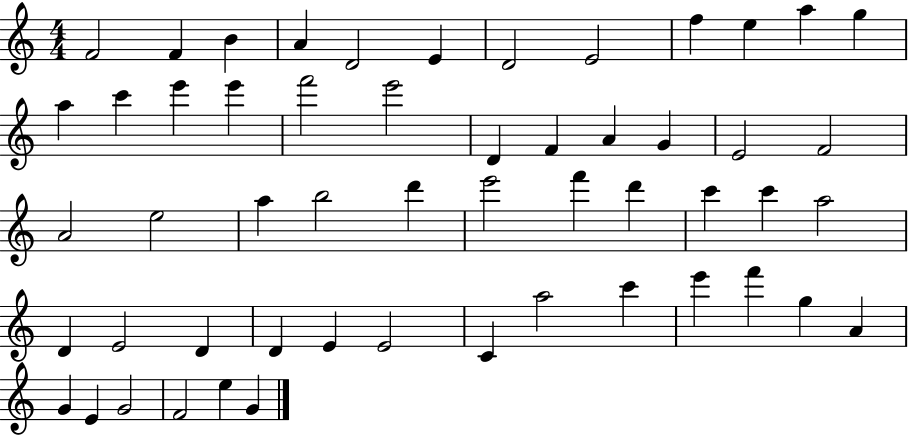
F4/h F4/q B4/q A4/q D4/h E4/q D4/h E4/h F5/q E5/q A5/q G5/q A5/q C6/q E6/q E6/q F6/h E6/h D4/q F4/q A4/q G4/q E4/h F4/h A4/h E5/h A5/q B5/h D6/q E6/h F6/q D6/q C6/q C6/q A5/h D4/q E4/h D4/q D4/q E4/q E4/h C4/q A5/h C6/q E6/q F6/q G5/q A4/q G4/q E4/q G4/h F4/h E5/q G4/q